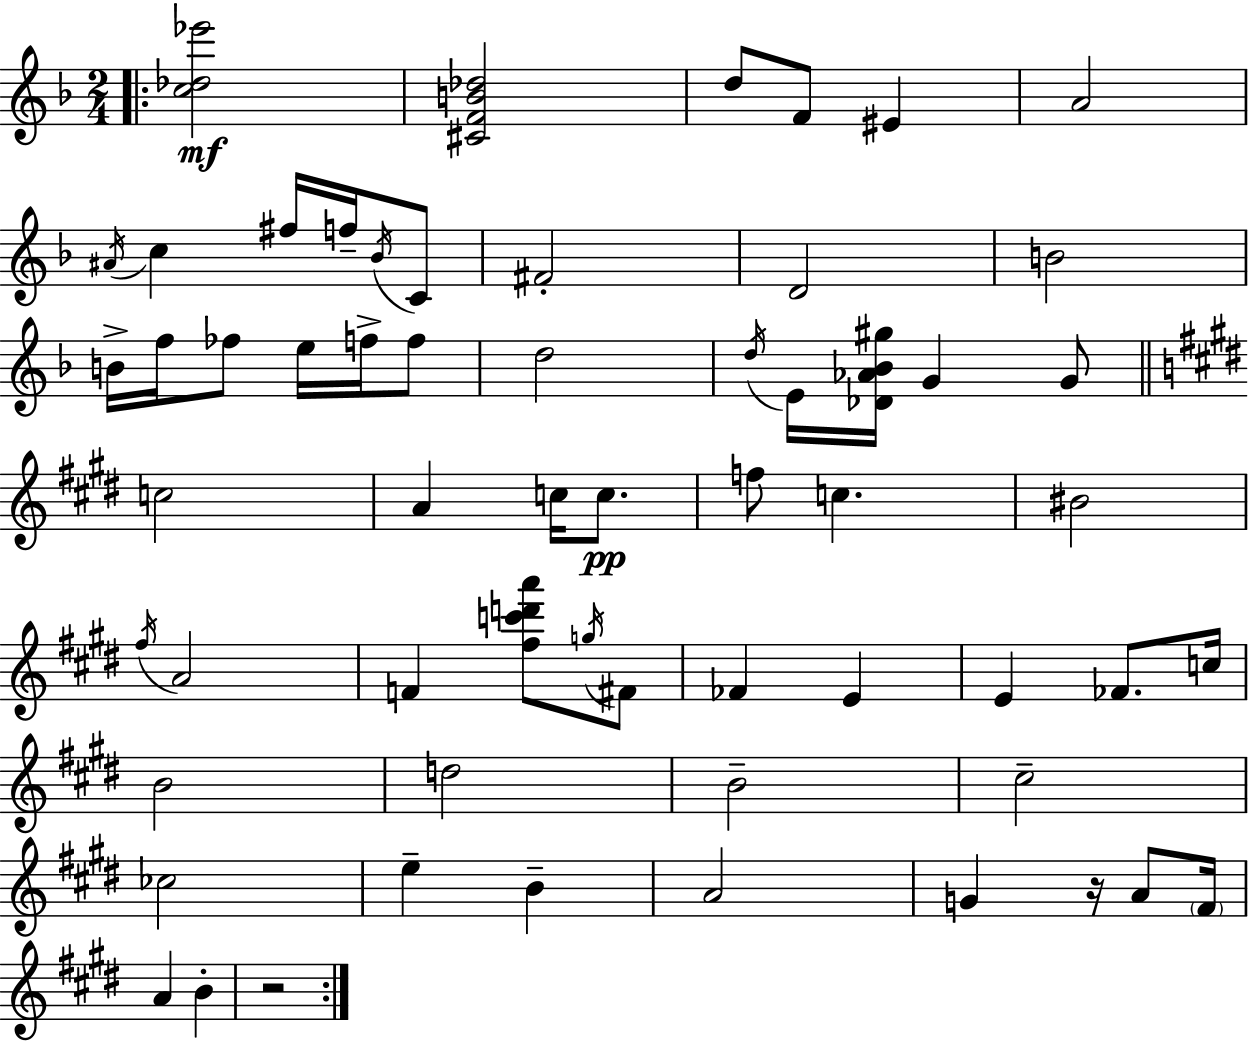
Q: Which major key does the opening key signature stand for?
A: F major